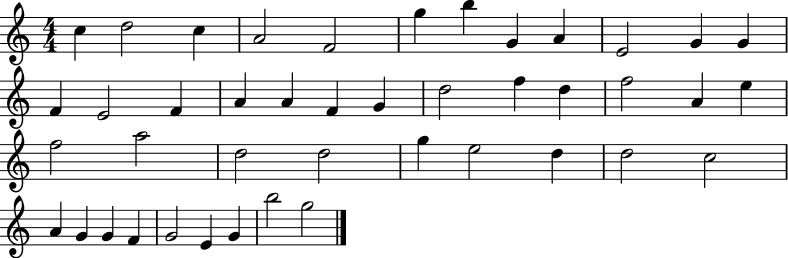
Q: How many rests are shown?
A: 0